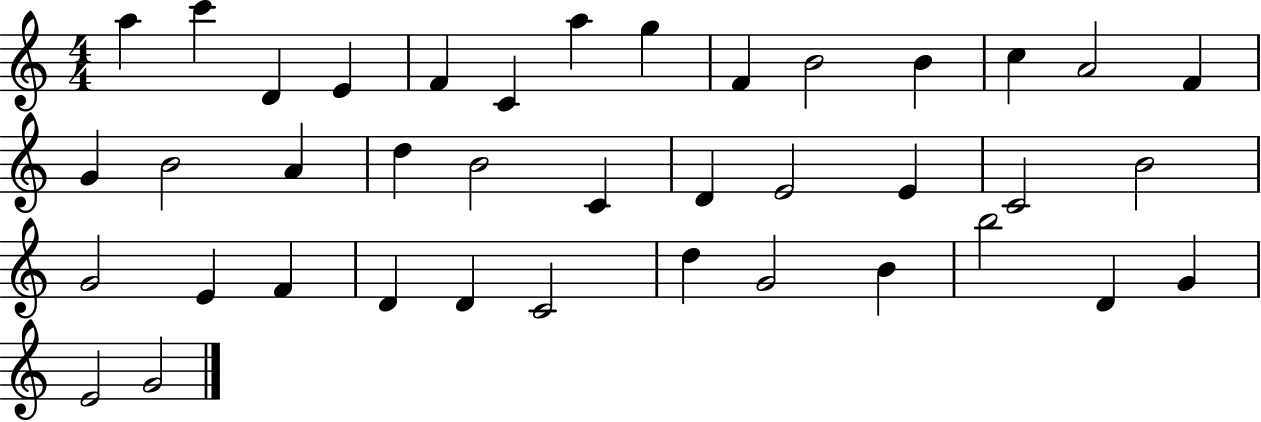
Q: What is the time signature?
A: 4/4